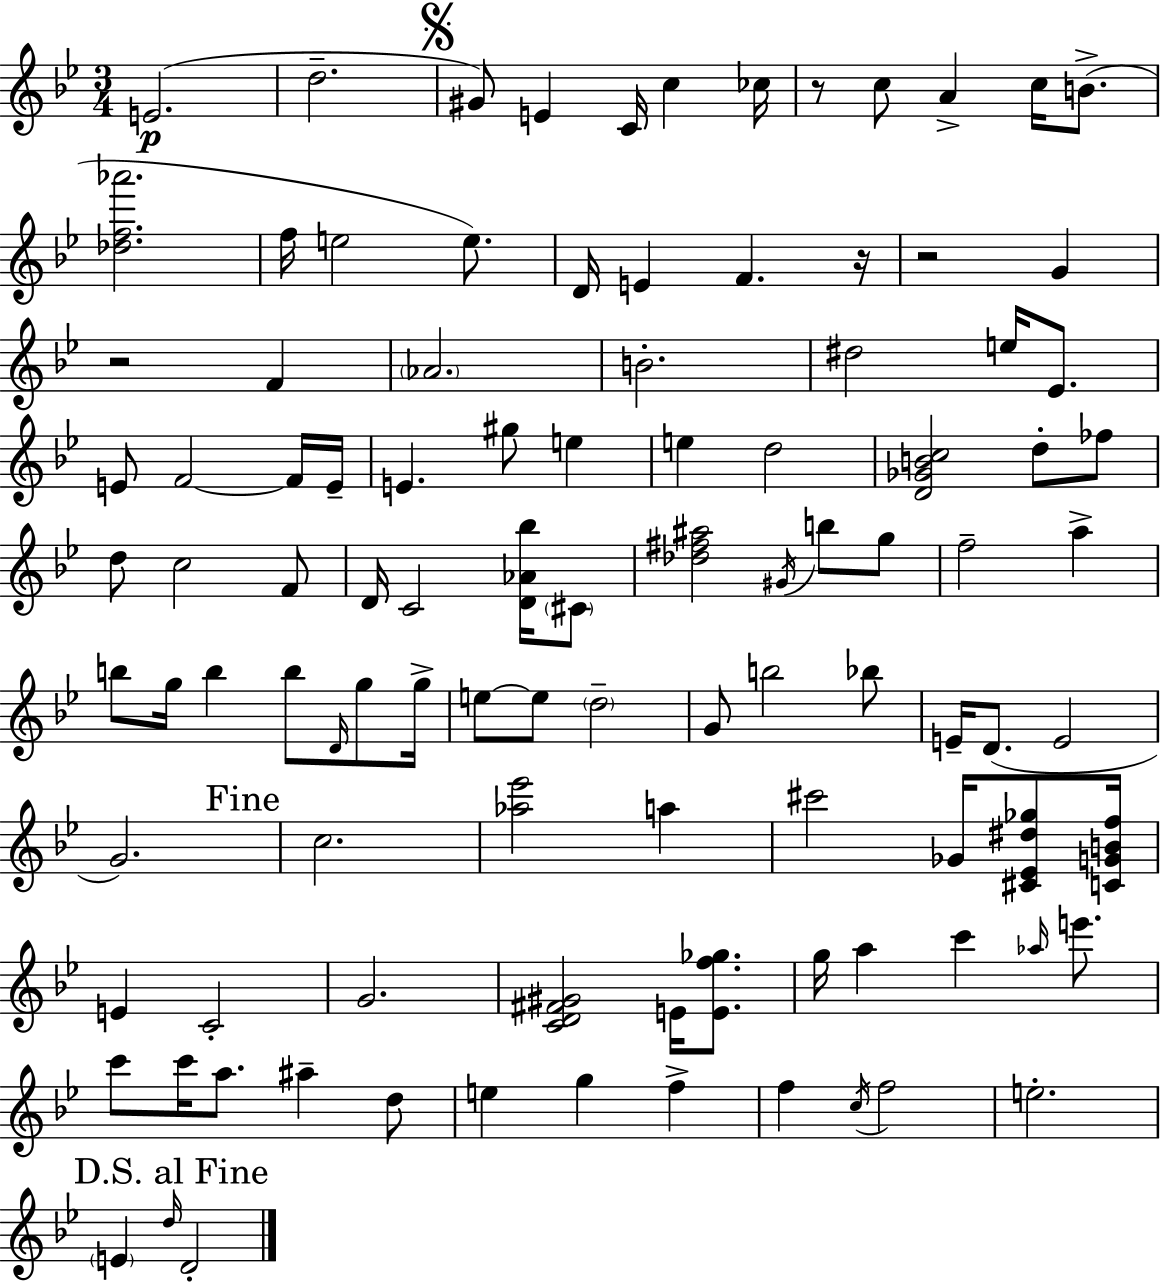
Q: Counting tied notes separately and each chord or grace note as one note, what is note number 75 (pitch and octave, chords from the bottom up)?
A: E4